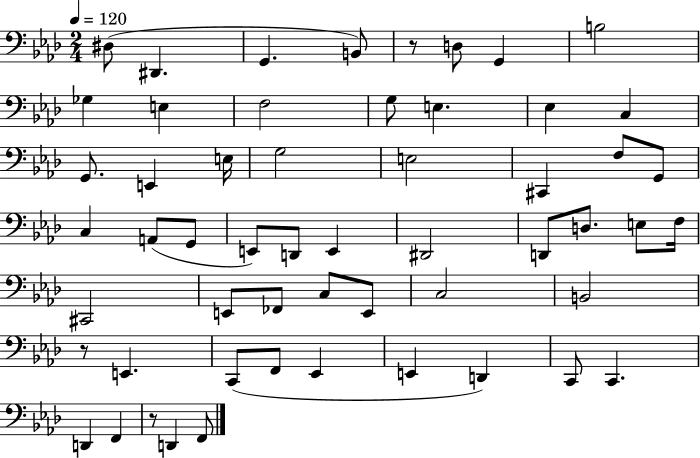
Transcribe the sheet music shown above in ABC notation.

X:1
T:
M:2/4
L:1/8
Q:1/4=120
K:Ab clef=bass
(^D, ^D,,3 | G,,3 =B,,) | z =D, G,,2 | =B,4 |
_G,2 =E,2 | F,4 | G, =E,3 | E,2 C,2 |
G,,3/2 =E,,2 =E,/2 | G,4 | =E,4 | ^C,,2 F, G,, |
C,2 (=A,, G,, | =E,,) =D,, =E,,2 | ^D,,4 | =D,, =D,3/2 =E, F,/2 |
^C,,4 | =E,, _F,, C, =E,, | C,4 | =B,,4 |
z =E,,3 | (C,, F,, E,,2 | =E,,2 =D,,2) | C,, C,,3 |
=D,,2 F,,2 | z =D,,2 F,, |]